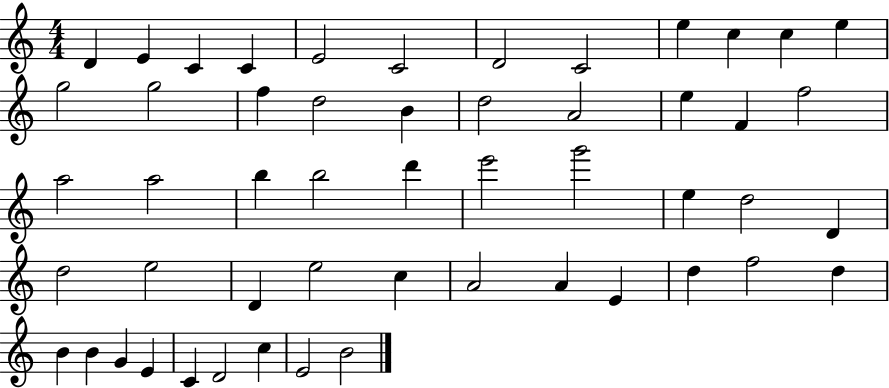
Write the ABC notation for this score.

X:1
T:
M:4/4
L:1/8
K:C
D2 E2 C2 C2 | E4 C4 | D4 C4 | e2 c2 c2 e2 |
g4 g4 | f2 d4 B2 | d4 A4 | e2 F2 f4 |
a4 a4 | b2 b4 d'2 | e'4 g'4 | e2 d4 D2 |
d4 e4 | D2 e4 c2 | A4 A2 E2 | d2 f4 d2 |
B2 B2 G2 E2 | C2 D4 c2 | E4 B4 |]